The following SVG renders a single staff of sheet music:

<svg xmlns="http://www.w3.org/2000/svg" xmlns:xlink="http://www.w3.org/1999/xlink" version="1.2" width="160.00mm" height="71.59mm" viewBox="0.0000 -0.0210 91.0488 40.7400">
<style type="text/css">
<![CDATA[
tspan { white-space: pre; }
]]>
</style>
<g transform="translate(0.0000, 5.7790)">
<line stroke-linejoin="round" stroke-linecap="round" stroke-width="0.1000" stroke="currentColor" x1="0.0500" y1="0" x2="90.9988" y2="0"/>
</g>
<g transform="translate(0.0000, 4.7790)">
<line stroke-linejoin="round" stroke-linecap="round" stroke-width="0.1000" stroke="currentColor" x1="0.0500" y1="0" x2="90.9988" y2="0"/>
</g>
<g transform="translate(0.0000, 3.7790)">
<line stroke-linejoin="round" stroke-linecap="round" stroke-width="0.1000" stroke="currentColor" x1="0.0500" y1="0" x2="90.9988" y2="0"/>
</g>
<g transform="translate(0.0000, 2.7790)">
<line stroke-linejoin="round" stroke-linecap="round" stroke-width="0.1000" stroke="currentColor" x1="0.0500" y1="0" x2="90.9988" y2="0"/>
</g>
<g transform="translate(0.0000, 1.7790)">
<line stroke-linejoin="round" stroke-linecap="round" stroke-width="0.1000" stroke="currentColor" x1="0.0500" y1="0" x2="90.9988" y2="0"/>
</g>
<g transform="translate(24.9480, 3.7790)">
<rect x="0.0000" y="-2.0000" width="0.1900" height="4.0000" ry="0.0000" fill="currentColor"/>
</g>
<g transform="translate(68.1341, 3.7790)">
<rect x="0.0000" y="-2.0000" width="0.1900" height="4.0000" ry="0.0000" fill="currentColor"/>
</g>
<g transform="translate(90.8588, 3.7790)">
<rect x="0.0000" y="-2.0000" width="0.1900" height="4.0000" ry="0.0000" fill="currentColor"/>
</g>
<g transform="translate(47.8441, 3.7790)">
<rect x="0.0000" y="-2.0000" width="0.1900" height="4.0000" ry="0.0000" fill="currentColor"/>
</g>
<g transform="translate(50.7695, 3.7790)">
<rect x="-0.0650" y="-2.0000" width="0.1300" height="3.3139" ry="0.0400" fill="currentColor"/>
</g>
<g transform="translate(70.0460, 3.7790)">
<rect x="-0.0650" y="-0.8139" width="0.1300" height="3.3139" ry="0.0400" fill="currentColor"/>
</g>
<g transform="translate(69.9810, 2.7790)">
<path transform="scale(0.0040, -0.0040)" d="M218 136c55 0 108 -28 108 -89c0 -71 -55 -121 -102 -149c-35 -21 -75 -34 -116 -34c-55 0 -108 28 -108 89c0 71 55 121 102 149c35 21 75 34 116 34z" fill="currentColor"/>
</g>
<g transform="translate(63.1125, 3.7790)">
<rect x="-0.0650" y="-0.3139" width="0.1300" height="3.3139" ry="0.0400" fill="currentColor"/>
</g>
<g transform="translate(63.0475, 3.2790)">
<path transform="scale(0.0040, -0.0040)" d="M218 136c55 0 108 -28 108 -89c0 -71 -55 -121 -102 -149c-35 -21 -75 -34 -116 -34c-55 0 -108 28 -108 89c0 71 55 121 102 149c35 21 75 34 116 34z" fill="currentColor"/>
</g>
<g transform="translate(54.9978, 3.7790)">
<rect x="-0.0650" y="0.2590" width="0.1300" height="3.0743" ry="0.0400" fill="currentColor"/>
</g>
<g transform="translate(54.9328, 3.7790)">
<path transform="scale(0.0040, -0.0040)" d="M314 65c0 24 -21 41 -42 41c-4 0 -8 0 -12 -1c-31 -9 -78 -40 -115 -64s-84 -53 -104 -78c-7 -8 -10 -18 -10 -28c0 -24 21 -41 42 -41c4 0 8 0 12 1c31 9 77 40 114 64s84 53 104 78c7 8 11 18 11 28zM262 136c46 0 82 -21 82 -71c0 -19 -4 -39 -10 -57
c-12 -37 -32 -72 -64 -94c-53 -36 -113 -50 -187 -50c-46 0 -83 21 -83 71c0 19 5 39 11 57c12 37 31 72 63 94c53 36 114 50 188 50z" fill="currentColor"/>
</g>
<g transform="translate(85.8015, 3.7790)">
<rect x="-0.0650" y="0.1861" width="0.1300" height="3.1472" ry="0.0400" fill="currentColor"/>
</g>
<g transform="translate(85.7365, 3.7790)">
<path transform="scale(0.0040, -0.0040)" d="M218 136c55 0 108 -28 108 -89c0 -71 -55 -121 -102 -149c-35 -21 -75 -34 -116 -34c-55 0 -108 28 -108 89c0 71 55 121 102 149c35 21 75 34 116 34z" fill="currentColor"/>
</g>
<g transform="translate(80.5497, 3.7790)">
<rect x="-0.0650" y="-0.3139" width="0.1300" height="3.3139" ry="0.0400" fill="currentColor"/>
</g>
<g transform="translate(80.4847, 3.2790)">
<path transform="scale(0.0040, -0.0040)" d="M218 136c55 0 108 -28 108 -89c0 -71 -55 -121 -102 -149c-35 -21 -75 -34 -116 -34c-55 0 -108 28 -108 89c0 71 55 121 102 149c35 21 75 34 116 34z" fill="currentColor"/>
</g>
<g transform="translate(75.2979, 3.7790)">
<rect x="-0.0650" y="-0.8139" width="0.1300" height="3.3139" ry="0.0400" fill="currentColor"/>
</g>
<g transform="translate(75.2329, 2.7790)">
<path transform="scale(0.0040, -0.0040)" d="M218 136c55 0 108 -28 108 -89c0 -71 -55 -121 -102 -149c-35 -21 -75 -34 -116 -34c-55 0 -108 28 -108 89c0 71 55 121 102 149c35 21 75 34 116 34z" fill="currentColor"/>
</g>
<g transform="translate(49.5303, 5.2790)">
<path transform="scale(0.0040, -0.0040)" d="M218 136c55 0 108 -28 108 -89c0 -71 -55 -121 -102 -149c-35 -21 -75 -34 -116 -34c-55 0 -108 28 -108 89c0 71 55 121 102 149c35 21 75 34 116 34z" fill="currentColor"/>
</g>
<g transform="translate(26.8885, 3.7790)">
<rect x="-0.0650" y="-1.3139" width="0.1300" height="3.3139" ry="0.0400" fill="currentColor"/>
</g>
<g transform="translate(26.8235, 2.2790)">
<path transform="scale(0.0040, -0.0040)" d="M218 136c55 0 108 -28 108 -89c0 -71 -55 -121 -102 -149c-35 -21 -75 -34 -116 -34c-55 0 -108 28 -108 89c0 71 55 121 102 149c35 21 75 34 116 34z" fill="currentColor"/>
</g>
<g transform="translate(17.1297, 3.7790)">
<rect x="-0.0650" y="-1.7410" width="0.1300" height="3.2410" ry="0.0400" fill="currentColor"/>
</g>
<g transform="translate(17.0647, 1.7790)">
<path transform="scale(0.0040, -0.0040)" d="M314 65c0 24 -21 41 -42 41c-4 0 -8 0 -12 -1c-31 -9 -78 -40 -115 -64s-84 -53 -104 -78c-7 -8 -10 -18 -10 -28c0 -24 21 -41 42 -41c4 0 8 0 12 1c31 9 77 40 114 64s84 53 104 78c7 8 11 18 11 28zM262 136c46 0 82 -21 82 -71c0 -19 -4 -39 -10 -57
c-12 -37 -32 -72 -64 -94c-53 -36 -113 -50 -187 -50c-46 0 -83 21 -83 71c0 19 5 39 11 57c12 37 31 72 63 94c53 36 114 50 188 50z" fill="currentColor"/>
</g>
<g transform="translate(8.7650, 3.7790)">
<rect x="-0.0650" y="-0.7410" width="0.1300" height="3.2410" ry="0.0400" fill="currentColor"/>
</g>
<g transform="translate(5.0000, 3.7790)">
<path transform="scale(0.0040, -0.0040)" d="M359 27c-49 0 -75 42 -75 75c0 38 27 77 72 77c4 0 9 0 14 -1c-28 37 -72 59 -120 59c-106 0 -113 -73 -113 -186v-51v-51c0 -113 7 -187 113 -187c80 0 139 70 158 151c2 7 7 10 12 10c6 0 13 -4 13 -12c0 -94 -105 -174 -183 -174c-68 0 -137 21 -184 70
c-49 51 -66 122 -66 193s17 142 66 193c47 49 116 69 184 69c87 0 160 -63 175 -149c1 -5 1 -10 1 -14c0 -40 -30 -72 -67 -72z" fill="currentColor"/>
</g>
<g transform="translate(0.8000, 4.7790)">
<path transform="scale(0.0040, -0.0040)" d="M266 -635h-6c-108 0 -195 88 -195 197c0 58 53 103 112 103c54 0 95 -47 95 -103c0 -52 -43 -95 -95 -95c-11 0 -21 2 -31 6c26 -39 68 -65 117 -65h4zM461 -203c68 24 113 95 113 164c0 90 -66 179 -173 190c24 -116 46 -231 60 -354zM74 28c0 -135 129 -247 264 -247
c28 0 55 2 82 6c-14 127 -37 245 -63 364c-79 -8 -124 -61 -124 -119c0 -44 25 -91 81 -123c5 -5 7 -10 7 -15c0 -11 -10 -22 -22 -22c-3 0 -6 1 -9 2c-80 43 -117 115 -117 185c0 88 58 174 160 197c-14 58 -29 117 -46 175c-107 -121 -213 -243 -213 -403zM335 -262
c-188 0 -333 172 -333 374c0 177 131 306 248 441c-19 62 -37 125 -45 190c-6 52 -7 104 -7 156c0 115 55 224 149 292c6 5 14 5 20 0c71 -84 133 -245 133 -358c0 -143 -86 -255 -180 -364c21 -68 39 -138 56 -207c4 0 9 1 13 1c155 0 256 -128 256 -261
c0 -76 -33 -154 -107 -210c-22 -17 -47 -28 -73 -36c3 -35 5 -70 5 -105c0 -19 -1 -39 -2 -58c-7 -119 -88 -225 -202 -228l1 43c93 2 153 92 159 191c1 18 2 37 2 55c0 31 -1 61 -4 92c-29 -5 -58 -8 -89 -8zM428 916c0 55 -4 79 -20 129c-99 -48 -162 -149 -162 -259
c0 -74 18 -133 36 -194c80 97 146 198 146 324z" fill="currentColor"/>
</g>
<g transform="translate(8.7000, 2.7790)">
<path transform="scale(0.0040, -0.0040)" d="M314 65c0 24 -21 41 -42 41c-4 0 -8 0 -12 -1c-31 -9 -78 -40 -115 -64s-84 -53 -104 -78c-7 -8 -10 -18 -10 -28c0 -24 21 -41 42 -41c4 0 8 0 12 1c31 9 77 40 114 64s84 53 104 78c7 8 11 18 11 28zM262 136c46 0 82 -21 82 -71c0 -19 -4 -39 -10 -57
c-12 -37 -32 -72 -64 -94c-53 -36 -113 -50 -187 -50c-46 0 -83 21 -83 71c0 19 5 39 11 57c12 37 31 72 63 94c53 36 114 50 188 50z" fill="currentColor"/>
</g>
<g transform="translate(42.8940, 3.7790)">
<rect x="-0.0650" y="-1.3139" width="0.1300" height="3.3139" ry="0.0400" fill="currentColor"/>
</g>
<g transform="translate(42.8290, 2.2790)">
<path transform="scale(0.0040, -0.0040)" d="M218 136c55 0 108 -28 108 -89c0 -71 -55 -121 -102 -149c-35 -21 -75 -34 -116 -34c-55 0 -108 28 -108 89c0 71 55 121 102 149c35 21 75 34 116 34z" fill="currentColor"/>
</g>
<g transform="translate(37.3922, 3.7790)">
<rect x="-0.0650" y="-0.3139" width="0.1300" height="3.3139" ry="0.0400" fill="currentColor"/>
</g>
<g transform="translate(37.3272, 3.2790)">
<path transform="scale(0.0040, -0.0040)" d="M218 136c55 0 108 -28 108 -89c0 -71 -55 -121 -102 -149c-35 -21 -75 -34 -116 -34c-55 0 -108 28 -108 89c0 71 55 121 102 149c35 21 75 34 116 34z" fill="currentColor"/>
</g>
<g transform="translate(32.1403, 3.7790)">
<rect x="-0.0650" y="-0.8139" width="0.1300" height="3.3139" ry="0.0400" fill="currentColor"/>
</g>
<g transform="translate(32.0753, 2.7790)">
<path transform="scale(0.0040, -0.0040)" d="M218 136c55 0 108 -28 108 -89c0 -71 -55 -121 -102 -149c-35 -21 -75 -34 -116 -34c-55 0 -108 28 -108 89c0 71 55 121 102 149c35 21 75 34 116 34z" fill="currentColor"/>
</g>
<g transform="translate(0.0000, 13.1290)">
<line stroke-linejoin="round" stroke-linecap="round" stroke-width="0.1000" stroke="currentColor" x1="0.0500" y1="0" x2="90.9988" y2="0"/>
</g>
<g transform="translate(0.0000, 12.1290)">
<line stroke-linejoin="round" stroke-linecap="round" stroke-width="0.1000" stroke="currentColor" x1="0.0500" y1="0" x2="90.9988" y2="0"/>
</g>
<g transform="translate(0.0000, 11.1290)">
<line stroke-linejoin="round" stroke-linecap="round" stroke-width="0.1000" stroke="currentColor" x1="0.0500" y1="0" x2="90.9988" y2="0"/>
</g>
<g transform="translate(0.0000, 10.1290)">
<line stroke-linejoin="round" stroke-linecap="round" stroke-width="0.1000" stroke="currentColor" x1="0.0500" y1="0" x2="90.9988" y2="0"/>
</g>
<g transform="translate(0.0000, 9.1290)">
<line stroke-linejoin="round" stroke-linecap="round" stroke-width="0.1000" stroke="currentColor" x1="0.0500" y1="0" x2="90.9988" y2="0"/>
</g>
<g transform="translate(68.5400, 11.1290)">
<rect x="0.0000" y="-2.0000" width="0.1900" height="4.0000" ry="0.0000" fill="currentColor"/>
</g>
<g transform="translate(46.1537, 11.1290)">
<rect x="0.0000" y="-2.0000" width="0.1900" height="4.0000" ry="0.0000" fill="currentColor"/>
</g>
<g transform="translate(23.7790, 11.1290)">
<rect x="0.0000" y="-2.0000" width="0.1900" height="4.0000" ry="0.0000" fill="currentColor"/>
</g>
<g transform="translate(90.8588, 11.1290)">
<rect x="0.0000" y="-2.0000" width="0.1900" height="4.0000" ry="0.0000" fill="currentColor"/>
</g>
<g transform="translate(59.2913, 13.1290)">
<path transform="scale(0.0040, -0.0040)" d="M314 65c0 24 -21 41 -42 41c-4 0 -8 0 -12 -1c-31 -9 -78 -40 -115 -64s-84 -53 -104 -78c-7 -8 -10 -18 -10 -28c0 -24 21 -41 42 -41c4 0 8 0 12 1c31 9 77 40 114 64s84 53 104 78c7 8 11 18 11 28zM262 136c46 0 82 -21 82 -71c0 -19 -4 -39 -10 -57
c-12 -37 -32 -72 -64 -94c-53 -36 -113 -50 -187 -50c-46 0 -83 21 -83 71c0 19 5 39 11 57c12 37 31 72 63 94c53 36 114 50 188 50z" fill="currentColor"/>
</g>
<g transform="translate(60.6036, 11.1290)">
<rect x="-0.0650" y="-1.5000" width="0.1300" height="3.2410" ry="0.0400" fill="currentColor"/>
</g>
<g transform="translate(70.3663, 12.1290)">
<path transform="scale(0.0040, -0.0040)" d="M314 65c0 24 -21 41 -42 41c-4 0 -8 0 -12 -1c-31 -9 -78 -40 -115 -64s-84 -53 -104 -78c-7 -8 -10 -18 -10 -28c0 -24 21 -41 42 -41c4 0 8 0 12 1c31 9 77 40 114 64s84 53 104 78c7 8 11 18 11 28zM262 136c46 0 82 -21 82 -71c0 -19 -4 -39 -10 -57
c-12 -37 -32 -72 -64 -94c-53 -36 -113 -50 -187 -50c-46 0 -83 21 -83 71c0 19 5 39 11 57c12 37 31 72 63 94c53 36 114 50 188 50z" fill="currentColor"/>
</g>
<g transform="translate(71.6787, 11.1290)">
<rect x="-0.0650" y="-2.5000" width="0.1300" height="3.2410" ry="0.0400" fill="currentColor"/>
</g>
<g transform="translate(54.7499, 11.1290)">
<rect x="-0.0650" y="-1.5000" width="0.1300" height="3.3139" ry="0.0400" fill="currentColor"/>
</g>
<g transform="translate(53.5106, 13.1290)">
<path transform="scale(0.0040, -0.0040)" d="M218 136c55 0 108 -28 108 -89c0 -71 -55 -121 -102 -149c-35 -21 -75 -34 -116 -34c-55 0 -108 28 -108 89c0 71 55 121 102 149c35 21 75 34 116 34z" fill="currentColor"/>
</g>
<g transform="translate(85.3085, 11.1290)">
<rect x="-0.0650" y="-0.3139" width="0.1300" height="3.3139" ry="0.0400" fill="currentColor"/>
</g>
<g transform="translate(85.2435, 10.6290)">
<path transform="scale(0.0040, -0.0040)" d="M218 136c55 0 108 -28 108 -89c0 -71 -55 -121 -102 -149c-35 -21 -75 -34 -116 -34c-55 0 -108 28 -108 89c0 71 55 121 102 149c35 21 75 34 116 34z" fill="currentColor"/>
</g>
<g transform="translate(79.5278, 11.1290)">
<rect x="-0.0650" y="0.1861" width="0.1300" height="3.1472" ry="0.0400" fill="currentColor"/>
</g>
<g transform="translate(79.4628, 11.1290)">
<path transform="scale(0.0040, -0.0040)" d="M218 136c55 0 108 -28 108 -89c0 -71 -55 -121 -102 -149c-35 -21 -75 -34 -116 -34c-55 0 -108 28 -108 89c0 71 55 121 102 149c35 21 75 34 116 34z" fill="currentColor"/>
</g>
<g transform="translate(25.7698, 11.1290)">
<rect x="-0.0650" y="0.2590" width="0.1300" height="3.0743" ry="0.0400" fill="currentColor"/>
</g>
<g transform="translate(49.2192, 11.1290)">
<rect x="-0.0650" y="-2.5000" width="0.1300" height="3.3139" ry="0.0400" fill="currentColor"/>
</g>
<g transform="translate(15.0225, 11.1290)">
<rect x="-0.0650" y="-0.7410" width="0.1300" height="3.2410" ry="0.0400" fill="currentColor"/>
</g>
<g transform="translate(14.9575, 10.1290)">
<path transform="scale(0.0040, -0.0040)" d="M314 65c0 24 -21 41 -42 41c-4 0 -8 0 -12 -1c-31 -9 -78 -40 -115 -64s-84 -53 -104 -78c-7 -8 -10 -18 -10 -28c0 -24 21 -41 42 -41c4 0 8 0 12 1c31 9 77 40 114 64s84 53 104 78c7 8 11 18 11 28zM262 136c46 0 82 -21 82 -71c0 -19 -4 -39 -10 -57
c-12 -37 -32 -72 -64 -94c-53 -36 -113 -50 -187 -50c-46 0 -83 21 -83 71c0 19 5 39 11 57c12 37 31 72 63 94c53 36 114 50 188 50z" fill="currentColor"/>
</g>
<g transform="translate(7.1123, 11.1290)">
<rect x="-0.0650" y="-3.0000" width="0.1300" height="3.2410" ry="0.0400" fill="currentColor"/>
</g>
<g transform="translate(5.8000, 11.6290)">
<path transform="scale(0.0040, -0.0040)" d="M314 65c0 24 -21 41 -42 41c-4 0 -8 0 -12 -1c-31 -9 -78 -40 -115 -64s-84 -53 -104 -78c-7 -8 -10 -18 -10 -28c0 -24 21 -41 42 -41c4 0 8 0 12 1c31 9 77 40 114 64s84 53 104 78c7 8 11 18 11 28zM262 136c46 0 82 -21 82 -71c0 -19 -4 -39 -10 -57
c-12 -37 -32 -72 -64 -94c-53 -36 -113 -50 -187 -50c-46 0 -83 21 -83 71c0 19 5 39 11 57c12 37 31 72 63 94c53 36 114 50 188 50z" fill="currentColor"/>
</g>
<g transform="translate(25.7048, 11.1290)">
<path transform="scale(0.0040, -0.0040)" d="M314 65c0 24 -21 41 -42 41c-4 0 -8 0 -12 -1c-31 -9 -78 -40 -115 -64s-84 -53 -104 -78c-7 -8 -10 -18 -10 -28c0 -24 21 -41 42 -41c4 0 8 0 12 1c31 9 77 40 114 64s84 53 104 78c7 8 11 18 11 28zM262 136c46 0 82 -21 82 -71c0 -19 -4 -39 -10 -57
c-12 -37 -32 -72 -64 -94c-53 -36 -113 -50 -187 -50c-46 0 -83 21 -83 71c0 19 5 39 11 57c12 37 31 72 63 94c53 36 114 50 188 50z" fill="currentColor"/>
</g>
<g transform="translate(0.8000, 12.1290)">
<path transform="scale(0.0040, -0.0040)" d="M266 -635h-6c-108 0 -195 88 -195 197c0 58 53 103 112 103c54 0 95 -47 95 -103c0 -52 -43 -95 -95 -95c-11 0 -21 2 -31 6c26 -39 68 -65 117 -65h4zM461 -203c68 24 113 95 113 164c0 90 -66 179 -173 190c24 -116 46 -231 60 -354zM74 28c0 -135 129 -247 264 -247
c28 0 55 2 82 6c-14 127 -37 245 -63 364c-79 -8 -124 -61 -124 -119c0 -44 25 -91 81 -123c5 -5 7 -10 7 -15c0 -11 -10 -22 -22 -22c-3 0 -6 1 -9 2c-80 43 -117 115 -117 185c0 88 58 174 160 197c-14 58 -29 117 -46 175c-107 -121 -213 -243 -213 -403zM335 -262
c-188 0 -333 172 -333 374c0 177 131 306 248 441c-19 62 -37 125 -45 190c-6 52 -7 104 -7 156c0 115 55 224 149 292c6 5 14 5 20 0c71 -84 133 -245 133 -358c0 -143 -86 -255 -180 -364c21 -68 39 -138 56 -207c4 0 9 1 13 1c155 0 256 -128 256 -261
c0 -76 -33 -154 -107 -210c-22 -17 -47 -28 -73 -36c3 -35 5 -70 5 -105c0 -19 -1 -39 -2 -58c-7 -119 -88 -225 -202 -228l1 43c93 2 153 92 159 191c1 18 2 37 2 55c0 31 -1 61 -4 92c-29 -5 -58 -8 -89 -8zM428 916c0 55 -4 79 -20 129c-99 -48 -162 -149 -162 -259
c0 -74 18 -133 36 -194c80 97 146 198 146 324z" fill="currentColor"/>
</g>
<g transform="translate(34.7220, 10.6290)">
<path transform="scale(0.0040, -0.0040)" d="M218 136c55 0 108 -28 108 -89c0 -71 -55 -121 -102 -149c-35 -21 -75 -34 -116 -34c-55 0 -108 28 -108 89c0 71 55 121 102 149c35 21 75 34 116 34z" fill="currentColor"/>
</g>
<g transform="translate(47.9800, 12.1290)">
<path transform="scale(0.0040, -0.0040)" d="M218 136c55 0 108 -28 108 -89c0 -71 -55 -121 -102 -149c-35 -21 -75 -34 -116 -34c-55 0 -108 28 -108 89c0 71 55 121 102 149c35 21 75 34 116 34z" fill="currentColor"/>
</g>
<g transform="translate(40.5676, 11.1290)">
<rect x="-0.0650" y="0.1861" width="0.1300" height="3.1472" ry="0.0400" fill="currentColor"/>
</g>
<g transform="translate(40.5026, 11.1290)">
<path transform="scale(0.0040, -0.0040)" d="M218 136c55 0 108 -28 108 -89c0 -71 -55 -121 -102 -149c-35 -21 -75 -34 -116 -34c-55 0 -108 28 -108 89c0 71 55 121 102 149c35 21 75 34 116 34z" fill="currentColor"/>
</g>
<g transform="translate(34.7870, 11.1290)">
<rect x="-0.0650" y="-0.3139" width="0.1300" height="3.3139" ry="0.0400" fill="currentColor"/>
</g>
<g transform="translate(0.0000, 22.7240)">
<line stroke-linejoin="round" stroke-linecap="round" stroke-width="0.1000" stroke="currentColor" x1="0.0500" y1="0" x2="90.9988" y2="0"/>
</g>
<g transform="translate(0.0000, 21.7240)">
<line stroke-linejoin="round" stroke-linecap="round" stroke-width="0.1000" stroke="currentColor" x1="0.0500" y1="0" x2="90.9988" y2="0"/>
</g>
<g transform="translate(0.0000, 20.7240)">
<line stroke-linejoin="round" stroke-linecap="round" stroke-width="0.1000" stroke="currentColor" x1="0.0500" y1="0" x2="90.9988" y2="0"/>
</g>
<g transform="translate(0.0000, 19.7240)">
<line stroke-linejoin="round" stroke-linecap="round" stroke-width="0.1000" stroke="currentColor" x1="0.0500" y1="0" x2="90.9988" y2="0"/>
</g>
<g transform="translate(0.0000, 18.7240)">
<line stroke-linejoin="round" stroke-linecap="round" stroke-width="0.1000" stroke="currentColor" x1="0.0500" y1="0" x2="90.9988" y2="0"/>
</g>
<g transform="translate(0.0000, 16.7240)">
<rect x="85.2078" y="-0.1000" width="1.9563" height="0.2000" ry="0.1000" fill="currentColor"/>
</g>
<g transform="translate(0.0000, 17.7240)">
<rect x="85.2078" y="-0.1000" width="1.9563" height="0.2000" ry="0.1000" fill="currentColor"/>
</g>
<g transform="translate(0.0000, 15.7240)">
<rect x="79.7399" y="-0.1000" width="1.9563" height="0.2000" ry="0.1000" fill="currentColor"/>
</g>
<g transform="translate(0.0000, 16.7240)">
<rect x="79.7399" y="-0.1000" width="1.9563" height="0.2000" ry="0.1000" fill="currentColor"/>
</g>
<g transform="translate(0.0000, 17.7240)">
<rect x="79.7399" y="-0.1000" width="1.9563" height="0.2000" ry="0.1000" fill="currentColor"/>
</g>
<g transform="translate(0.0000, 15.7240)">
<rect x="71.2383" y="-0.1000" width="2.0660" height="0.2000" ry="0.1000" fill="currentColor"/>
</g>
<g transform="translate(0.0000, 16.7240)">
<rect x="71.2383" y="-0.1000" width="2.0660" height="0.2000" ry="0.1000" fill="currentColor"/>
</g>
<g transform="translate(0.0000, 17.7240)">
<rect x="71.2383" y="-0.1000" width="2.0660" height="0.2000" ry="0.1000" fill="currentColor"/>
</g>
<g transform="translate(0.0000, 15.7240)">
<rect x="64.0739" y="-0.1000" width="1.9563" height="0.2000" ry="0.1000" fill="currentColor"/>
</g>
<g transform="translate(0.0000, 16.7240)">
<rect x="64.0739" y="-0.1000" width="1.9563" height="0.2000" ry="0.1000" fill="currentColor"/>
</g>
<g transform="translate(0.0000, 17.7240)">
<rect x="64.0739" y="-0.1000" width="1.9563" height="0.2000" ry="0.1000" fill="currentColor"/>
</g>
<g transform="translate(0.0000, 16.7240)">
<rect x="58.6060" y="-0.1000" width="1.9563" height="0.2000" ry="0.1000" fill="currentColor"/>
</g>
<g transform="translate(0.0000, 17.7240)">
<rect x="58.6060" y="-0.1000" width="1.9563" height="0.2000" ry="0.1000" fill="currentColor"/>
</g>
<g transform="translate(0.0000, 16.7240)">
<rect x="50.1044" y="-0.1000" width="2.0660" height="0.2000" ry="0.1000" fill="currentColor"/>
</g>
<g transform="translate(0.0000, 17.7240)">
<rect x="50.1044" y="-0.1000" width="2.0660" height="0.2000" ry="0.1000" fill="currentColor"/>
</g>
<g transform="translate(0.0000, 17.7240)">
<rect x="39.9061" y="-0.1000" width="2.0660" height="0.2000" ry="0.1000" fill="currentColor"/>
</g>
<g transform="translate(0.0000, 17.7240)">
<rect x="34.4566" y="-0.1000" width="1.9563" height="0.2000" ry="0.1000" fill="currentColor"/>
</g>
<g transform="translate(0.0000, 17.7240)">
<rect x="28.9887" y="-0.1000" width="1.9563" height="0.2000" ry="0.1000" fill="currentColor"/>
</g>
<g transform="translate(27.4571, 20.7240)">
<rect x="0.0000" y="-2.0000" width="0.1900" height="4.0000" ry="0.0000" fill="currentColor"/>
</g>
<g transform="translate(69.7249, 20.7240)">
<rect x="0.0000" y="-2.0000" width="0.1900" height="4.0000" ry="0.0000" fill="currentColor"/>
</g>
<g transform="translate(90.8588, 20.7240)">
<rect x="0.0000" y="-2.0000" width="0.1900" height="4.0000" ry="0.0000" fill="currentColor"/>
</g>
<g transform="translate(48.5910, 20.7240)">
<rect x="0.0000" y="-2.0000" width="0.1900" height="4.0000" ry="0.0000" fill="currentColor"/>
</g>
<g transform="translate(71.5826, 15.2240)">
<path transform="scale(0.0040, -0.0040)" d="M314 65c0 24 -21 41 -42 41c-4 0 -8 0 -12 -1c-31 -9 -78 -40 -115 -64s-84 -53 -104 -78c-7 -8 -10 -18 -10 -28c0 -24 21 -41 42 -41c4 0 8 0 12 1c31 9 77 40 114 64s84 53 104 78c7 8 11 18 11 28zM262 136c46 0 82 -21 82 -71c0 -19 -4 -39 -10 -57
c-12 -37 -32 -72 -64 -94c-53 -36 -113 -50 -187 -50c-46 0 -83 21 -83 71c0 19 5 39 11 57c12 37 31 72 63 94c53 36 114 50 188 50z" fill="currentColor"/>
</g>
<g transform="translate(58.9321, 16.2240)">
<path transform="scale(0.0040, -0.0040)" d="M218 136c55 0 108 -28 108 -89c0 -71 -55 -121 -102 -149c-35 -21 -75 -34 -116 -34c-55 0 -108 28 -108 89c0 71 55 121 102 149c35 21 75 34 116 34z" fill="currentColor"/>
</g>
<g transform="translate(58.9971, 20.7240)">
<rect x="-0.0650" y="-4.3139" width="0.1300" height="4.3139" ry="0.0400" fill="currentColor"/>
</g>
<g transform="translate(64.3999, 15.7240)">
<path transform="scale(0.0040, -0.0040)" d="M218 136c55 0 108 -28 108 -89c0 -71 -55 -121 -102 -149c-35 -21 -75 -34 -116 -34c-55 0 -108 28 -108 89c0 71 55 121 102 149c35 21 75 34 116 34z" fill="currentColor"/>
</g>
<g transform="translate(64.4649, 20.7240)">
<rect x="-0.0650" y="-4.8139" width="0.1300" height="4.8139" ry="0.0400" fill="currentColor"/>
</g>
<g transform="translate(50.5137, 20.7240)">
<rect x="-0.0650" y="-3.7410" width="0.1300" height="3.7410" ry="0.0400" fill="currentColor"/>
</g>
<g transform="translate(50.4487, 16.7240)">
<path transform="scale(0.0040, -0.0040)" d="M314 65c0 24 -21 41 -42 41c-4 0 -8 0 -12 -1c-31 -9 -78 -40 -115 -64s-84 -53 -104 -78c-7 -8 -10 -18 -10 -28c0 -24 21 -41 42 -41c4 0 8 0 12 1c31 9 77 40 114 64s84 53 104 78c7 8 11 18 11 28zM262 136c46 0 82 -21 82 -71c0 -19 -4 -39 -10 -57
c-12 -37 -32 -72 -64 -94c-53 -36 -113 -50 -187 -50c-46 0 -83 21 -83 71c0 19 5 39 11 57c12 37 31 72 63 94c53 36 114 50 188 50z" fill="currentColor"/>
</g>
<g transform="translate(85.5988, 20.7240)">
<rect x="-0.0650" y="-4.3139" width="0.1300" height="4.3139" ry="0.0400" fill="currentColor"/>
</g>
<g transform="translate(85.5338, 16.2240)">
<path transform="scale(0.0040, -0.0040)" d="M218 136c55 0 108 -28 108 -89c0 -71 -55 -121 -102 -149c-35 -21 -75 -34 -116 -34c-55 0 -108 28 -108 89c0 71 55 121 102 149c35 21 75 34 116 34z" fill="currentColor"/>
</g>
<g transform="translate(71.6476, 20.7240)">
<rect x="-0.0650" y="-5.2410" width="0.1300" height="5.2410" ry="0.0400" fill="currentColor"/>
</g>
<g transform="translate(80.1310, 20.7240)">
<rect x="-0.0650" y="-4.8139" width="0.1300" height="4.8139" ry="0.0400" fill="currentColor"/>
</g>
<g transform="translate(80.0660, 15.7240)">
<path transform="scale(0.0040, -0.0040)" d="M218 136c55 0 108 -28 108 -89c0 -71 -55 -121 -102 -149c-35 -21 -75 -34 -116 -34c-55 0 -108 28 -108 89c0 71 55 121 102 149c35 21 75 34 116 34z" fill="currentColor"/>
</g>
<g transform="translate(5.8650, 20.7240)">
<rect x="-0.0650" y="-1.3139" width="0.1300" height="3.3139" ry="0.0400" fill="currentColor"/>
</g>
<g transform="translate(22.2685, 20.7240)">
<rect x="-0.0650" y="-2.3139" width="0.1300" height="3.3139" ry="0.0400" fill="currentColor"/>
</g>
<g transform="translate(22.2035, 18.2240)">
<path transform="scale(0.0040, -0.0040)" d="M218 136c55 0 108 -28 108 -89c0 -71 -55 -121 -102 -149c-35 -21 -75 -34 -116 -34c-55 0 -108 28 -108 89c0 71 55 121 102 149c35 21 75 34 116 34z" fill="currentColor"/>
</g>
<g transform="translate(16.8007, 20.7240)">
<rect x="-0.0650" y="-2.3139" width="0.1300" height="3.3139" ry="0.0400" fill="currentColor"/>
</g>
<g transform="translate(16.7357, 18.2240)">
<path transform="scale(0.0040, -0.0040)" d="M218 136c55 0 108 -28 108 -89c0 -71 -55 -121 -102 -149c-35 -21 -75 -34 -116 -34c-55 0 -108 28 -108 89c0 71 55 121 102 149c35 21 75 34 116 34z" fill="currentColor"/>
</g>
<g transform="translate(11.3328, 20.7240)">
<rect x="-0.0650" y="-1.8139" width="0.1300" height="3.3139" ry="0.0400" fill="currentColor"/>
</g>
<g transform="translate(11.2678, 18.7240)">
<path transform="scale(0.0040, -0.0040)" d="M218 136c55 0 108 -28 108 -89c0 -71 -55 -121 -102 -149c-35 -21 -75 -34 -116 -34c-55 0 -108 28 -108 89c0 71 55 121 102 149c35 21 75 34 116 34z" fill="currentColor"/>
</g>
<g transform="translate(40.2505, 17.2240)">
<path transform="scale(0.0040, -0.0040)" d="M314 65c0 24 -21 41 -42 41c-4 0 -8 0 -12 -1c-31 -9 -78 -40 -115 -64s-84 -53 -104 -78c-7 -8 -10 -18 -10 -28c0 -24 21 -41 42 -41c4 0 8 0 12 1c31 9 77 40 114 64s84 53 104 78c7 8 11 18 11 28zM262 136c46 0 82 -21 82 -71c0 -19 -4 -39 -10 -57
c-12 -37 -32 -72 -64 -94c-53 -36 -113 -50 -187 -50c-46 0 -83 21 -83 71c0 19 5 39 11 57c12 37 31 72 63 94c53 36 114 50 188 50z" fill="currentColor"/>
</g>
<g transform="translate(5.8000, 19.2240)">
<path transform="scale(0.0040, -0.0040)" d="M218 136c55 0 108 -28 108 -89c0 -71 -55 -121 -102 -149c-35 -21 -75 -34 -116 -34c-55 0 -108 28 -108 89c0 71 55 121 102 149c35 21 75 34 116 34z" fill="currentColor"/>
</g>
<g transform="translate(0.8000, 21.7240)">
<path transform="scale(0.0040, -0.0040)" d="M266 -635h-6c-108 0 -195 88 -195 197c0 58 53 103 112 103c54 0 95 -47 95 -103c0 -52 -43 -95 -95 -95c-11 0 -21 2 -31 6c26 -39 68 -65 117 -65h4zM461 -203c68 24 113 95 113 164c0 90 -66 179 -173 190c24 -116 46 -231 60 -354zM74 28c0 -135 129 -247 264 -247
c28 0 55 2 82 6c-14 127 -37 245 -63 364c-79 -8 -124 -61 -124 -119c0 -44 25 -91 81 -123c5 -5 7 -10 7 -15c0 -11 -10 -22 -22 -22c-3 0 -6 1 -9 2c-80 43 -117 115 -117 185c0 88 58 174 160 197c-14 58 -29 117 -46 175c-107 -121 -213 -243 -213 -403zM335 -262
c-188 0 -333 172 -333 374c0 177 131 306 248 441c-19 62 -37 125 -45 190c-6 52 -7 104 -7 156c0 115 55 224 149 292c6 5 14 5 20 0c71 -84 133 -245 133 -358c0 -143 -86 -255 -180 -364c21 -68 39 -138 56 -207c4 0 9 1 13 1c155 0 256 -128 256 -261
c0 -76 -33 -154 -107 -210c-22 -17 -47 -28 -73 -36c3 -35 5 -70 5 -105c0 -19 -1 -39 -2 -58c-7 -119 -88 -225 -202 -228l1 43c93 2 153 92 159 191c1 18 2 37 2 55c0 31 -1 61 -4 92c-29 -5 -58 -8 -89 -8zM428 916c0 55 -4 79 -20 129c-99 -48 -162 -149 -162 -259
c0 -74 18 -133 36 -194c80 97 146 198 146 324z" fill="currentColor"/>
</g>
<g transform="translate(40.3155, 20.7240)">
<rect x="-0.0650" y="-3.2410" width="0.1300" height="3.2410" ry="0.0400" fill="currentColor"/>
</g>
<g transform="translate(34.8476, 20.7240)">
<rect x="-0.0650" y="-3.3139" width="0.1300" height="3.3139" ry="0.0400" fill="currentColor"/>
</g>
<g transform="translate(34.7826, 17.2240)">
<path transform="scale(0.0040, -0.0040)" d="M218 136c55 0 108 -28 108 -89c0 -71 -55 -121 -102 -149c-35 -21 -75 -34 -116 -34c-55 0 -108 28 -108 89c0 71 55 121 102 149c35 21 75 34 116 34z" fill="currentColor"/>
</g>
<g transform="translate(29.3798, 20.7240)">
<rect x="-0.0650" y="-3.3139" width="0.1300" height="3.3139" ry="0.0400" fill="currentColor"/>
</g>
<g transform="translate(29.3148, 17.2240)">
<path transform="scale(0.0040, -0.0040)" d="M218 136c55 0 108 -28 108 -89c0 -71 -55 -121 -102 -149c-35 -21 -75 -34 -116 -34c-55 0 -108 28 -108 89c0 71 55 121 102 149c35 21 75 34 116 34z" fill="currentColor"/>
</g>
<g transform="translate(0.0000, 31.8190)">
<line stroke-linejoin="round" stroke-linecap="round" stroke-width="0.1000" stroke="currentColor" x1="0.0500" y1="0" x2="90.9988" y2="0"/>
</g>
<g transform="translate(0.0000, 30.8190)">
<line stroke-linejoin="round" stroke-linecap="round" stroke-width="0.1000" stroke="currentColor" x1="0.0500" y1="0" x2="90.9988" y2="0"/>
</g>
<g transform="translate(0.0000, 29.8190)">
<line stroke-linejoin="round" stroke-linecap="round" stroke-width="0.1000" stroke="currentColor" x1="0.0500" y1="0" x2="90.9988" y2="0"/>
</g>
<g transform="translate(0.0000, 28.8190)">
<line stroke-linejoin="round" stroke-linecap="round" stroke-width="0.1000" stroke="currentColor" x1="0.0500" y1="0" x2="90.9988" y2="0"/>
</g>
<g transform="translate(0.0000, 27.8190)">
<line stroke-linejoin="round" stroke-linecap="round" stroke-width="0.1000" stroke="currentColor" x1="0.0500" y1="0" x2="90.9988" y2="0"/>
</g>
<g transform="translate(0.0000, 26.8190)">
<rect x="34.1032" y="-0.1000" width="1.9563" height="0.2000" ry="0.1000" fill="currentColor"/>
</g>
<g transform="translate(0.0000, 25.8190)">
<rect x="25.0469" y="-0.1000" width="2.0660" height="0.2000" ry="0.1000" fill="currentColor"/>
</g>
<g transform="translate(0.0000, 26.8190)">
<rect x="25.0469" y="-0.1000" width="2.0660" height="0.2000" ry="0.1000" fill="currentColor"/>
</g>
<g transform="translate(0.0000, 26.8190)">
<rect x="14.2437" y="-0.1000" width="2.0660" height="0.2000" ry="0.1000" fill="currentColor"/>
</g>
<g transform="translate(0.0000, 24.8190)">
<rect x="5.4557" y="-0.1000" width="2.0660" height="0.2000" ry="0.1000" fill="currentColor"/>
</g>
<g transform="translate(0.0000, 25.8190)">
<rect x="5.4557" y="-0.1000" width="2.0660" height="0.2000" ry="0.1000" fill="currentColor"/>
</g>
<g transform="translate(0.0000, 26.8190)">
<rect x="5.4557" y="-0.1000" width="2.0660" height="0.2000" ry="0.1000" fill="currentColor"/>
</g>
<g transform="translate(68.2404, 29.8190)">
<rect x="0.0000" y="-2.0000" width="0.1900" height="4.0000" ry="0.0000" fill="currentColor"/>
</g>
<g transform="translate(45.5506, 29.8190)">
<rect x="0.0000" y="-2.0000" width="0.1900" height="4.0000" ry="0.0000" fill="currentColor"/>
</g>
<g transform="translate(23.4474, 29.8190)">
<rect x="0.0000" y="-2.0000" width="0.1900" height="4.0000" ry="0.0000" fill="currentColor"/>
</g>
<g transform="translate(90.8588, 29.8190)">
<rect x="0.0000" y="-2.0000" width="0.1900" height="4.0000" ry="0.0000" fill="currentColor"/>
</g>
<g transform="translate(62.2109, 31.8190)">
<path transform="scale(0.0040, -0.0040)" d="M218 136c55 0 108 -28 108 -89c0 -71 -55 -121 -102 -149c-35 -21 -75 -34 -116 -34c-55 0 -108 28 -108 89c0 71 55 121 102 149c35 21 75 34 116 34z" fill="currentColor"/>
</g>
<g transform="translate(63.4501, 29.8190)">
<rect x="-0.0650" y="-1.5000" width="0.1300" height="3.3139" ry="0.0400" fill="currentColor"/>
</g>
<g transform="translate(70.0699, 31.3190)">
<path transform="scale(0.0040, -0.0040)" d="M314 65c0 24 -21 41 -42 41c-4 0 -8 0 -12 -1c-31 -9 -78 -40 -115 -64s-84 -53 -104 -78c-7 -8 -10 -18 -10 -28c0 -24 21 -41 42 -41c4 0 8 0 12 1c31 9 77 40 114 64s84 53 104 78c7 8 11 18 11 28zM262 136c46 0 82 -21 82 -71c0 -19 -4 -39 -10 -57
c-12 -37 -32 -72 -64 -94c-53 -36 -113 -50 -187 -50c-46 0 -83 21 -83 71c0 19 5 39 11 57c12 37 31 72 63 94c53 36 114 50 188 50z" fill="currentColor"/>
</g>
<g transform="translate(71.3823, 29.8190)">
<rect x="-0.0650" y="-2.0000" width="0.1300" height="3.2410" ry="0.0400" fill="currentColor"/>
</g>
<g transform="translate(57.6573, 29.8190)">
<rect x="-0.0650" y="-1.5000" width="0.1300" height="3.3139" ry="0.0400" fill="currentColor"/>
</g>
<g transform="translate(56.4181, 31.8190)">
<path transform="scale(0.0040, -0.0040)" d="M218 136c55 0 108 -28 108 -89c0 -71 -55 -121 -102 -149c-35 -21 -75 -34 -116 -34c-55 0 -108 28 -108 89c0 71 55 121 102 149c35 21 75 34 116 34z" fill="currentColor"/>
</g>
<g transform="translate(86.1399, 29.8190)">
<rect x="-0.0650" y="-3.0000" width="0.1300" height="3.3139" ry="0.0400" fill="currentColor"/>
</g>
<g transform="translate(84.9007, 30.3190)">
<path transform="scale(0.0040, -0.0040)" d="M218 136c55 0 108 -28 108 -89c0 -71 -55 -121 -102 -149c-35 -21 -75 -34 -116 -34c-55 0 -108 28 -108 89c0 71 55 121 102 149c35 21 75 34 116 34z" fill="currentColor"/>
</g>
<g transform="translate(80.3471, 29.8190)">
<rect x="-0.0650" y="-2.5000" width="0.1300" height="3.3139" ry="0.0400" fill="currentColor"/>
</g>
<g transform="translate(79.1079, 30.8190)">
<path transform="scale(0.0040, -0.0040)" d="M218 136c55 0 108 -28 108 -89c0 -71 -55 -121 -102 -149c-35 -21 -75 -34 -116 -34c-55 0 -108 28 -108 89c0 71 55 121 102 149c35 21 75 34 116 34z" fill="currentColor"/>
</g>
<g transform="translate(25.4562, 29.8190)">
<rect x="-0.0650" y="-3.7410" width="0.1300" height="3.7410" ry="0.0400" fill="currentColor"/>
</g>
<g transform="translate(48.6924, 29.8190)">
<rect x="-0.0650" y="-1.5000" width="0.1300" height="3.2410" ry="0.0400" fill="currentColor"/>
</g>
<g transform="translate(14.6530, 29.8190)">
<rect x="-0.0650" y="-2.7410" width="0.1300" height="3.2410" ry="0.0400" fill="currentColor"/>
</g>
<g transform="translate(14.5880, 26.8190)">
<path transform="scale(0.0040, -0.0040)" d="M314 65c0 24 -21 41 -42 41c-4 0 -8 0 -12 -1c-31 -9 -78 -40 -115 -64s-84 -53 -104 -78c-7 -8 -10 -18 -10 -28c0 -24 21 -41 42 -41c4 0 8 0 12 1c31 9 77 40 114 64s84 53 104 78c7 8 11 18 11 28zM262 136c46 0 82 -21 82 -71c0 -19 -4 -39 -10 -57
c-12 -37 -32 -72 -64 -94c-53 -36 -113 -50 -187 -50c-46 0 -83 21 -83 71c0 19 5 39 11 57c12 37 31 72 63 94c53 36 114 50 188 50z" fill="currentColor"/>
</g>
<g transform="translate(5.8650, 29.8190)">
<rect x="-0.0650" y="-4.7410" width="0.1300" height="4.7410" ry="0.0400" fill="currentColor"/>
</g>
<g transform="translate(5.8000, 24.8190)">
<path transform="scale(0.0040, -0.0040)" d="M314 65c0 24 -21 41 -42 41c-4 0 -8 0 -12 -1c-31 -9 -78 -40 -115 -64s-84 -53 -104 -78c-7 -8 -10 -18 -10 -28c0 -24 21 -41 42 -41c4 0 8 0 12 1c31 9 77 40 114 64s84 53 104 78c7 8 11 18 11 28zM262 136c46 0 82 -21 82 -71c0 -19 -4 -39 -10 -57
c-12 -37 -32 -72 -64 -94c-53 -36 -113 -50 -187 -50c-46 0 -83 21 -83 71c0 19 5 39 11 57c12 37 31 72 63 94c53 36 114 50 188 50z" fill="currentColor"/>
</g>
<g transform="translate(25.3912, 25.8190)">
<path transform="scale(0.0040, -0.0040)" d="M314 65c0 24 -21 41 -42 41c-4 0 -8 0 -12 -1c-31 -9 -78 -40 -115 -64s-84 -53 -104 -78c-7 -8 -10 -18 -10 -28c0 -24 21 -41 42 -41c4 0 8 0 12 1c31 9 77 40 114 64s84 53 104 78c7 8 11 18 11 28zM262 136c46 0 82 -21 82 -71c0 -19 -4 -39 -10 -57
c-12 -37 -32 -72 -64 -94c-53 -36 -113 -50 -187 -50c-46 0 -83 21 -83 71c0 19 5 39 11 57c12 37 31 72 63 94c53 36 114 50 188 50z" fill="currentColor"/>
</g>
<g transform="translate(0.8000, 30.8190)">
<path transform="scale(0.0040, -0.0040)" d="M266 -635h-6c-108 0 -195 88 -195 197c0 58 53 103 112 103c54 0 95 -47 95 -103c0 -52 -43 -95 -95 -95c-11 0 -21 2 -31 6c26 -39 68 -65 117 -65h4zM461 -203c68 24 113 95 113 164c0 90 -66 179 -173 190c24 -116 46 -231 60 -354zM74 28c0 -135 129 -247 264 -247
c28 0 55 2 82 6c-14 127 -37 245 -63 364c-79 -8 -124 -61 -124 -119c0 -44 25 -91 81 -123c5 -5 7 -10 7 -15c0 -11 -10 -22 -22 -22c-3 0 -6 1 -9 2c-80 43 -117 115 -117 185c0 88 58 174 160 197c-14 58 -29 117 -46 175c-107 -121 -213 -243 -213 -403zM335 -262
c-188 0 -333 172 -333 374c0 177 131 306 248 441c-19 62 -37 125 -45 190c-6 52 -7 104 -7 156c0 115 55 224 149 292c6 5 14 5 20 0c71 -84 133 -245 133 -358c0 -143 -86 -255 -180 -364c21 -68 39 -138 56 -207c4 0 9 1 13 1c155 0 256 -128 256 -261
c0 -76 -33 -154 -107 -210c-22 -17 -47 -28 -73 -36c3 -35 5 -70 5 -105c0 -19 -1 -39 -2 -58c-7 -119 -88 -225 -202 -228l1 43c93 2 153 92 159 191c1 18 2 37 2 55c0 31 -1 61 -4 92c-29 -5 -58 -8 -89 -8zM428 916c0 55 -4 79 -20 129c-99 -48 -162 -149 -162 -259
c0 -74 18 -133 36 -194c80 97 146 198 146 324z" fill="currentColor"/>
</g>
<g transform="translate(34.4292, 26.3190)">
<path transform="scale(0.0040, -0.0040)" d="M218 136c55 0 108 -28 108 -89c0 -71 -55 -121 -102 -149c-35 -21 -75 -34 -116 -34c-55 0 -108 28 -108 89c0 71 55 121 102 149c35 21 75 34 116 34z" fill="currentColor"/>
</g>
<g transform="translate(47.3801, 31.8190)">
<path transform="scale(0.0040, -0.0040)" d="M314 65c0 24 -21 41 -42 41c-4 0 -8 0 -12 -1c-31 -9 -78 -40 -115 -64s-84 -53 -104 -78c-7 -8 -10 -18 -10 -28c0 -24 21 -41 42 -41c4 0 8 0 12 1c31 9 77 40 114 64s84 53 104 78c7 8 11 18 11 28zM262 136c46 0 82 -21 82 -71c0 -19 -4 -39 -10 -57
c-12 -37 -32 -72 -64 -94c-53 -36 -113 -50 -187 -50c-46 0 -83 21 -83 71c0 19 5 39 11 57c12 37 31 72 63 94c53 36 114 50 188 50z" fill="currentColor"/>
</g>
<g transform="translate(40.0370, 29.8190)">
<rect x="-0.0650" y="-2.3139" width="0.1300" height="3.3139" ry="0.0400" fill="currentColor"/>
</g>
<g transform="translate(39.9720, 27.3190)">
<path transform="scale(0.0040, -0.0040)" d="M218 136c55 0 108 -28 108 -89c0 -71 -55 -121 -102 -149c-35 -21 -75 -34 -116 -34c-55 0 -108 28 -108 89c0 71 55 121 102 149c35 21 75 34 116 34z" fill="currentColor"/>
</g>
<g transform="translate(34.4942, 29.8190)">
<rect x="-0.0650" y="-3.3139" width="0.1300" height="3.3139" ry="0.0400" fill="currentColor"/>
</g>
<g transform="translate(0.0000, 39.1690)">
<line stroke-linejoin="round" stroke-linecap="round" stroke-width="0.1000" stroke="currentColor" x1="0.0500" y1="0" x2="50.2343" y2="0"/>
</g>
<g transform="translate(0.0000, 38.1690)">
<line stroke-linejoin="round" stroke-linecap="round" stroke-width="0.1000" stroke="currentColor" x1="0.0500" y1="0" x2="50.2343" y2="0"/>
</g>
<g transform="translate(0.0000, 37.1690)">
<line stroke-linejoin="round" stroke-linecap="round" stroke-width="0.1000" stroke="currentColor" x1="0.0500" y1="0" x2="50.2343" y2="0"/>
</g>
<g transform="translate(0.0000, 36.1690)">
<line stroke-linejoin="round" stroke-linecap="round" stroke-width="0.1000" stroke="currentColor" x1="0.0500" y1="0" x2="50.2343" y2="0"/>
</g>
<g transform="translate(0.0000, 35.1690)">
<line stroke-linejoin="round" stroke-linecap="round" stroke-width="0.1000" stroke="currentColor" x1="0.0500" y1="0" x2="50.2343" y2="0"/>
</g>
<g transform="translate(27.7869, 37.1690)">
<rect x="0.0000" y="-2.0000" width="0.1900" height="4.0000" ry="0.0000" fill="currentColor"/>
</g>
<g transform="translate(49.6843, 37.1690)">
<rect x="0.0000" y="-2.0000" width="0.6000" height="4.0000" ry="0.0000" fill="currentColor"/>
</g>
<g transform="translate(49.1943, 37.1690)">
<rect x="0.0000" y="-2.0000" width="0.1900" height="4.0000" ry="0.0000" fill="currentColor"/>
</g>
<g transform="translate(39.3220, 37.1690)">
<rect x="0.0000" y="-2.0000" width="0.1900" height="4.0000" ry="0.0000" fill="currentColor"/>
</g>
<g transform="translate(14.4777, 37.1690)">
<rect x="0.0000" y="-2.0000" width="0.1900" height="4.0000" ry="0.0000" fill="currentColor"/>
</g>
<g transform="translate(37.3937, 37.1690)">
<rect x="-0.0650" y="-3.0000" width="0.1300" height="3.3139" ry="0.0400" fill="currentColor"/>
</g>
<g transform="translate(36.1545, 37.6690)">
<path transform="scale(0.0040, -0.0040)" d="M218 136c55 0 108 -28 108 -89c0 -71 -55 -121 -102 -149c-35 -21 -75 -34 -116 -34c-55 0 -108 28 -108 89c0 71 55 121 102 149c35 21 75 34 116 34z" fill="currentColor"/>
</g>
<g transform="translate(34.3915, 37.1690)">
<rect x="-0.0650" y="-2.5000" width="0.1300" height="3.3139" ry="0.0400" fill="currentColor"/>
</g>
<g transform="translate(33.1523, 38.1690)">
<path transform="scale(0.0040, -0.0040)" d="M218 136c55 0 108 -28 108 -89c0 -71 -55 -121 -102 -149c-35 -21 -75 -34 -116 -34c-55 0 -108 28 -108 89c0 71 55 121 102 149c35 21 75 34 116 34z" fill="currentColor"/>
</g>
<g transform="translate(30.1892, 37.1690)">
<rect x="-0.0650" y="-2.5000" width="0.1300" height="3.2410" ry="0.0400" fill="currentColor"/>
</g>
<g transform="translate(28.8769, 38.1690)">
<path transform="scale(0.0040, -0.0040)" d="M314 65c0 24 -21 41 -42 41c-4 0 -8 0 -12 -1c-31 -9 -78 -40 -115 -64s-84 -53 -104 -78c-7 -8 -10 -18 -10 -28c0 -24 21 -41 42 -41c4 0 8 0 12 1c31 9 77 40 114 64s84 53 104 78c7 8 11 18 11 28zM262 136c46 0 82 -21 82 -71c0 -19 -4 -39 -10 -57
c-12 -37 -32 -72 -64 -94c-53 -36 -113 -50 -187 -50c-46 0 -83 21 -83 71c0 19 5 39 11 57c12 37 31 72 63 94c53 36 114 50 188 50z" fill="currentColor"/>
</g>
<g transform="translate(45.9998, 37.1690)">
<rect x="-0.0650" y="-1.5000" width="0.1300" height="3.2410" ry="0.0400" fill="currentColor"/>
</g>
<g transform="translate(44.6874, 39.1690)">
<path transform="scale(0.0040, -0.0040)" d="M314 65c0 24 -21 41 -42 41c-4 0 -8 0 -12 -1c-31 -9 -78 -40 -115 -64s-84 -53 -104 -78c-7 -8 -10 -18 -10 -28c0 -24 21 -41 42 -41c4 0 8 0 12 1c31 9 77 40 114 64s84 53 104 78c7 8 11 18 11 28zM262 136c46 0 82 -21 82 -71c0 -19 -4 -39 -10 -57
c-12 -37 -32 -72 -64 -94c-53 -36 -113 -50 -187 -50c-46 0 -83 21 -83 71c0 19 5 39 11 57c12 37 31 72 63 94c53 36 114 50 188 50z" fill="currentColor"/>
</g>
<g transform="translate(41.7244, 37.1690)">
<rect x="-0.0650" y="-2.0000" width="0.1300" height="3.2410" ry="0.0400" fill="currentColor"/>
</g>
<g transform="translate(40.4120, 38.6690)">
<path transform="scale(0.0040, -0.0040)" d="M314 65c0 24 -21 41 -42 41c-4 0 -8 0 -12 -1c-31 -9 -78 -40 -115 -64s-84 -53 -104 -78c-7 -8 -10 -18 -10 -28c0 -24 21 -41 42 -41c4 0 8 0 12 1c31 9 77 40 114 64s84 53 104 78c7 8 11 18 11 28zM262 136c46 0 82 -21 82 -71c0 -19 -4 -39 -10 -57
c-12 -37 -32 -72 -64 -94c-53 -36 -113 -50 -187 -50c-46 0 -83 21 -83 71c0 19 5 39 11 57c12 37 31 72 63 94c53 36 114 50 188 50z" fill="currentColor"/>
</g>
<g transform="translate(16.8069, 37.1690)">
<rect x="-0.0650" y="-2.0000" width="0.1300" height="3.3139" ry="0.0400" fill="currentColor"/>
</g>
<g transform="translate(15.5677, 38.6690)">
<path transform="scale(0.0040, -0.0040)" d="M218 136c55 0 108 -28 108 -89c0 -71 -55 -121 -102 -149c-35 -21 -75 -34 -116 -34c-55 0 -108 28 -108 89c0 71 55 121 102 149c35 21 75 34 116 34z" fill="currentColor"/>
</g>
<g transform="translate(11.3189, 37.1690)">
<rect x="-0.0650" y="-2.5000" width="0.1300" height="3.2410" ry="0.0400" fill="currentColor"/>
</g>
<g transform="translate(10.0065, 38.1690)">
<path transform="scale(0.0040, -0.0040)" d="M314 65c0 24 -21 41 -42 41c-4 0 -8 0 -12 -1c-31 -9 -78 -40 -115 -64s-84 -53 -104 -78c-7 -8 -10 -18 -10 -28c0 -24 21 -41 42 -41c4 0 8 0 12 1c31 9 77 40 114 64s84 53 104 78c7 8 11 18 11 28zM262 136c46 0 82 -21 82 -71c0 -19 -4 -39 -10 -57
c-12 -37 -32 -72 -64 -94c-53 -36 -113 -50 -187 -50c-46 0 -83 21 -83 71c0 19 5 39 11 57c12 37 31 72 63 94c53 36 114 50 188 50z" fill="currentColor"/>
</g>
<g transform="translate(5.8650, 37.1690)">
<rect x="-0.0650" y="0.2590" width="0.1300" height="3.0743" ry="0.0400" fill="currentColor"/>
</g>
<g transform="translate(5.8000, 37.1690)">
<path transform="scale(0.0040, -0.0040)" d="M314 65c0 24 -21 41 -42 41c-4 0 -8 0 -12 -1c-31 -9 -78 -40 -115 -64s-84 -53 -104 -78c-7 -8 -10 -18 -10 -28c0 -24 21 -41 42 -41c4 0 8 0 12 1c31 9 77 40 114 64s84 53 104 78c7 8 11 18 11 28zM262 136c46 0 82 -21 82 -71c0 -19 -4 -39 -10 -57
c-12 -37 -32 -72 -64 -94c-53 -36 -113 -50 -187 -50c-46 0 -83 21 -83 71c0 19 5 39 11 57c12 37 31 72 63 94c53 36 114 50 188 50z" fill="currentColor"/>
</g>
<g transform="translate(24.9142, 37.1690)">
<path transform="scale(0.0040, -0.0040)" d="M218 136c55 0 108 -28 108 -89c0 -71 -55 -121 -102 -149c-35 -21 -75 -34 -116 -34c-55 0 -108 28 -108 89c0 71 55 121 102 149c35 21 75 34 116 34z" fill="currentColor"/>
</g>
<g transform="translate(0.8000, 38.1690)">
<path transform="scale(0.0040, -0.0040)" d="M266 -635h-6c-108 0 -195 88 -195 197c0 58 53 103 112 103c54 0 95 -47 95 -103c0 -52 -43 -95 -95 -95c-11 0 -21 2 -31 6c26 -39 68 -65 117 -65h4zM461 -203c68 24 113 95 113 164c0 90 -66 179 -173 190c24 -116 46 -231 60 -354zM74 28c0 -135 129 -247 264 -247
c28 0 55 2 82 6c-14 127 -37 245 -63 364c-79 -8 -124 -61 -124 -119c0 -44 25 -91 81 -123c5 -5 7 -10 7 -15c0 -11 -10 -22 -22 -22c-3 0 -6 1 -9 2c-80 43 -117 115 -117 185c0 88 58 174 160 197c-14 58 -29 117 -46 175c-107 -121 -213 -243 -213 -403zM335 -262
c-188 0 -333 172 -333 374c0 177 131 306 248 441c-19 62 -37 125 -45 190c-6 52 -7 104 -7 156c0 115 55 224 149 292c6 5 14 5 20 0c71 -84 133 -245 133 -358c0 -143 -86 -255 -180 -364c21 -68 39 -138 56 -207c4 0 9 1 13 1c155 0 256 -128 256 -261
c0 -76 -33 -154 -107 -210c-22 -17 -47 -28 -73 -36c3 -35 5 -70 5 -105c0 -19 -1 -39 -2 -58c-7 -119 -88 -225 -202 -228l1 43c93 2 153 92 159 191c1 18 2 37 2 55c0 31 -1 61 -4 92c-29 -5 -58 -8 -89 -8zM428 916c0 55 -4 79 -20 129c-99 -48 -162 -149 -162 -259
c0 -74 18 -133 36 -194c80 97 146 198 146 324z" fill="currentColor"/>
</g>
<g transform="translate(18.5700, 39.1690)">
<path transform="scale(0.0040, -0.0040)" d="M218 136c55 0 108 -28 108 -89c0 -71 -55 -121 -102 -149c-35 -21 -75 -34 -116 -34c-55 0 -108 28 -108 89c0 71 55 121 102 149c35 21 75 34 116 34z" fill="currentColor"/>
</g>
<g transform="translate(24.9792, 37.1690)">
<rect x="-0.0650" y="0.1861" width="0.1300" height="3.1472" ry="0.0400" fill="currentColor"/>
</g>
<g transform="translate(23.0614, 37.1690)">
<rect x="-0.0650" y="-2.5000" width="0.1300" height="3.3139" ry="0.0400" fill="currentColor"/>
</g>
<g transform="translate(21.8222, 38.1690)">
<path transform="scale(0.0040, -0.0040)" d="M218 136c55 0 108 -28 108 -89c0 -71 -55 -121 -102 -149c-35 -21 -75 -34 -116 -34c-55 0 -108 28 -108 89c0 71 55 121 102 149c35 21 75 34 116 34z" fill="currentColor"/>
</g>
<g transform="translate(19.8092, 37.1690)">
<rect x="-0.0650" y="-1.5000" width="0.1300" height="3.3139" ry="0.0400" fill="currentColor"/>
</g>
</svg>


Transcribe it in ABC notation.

X:1
T:
M:C
L:1/8
K:C
d4 f4 | e2 d2 c2 e2 | F2 B4 c2 | d2 d2 c2 B2 |
A4 d4 | B4 c2 B2 | G2 E2 E4 | G4 B2 c2 |
e2 f2 g2 g2 | b2 b2 b4 | c'4 d'2 e'2 | f'4 e'2 d'2 |
e'4 a4 | c'4 b2 g2 | E4 E2 E2 | F4 G2 A2 |
B4 G4 | F2 E2 G2 B2 | G4 G2 A2 | F4 E4 |]